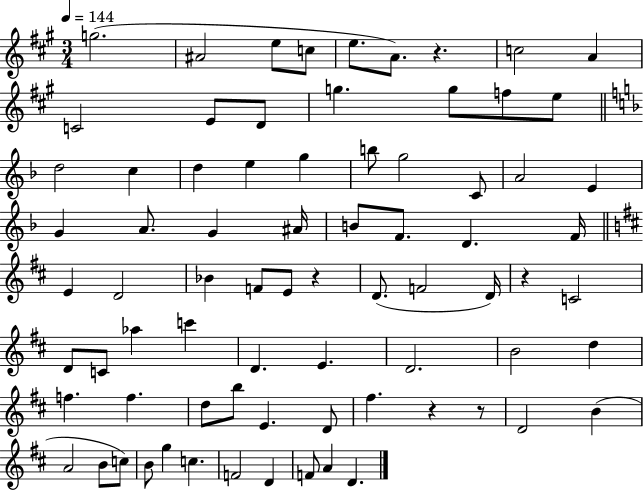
X:1
T:
M:3/4
L:1/8
Q:1/4=144
K:A
(=g6 | ^A4 e =c | e3/2 A3/2) z3 | =c4 A2 |
=C4 E D | =g3 =g =f e ||
K:F
d4 c2 | d2 e2 g2 | =b g4 C | A4 E2 |
G2 A3/2 G2 ^A/2 | =B F3/2 D3 F/2 ||
K:D
E2 D4 | _B2 =F E z2 | (D3/2 =F4 D/2) | z2 =C4 |
D =C _a2 =c'2 | D3 E3 | D6 | B4 d2 |
=f3 =f3 | d b E3 D | f3 z2 z | D4 (B2 |
A4 B =c) | B g2 =c3 | =F4 D2 | =F A2 D3 |]